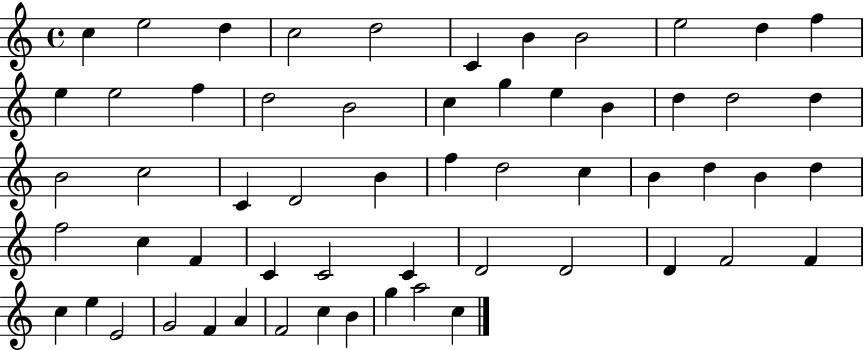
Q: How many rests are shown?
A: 0